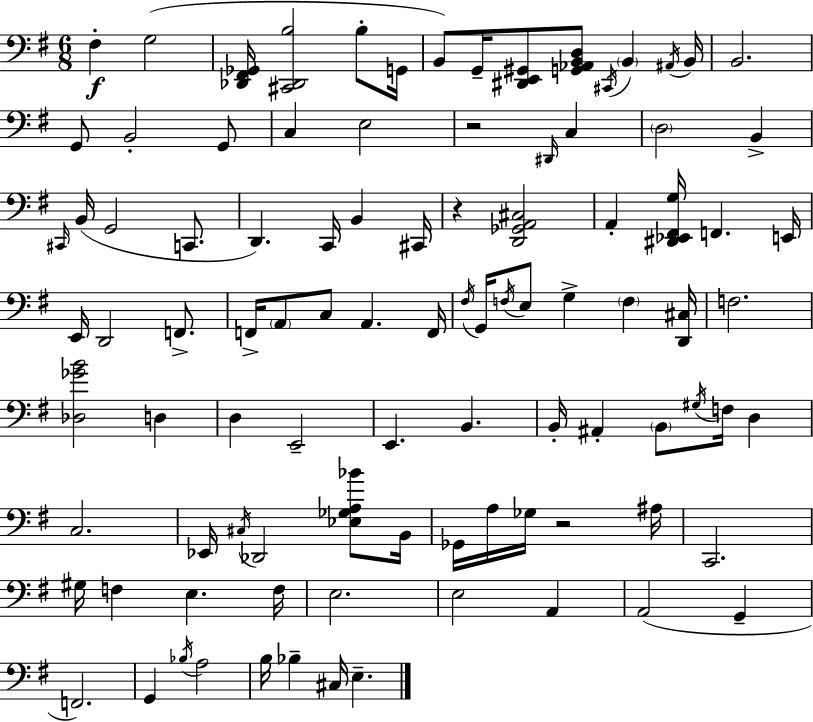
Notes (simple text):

F#3/q G3/h [Db2,F#2,Gb2]/s [C#2,Db2,B3]/h B3/e G2/s B2/e G2/s [D#2,E2,G#2]/e [G2,Ab2,B2,D3]/e {C#2/s} B2/q {A#2/s} B2/s B2/h. G2/e B2/h G2/e C3/q E3/h R/h {D#2/s} C3/q D3/h B2/q {C#2/s} B2/s G2/h C2/e. D2/q. C2/s B2/q C#2/s R/q [D2,Gb2,A2,C#3]/h A2/q [D#2,Eb2,F#2,G3]/s F2/q. E2/s E2/s D2/h F2/e. F2/s A2/e C3/e A2/q. F2/s {F#3/s} G2/s {F3/s} E3/e G3/q F3/q [D2,C#3]/s F3/h. [Db3,Gb4,B4]/h D3/q D3/q E2/h E2/q. B2/q. B2/s A#2/q B2/e {G#3/s} F3/s D3/q C3/h. Eb2/s {C#3/s} Db2/h [Eb3,Gb3,A3,Bb4]/e B2/s Gb2/s A3/s Gb3/s R/h A#3/s C2/h. G#3/s F3/q E3/q. F3/s E3/h. E3/h A2/q A2/h G2/q F2/h. G2/q {Bb3/s} A3/h B3/s Bb3/q C#3/s E3/q.